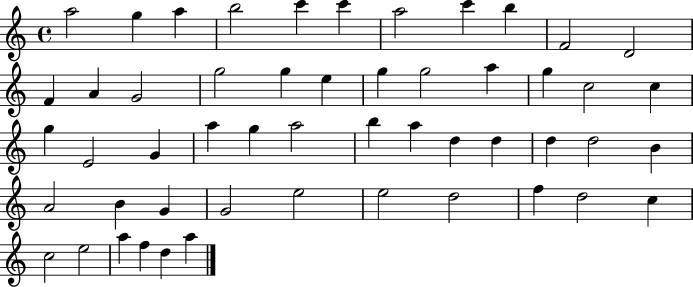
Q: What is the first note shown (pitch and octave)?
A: A5